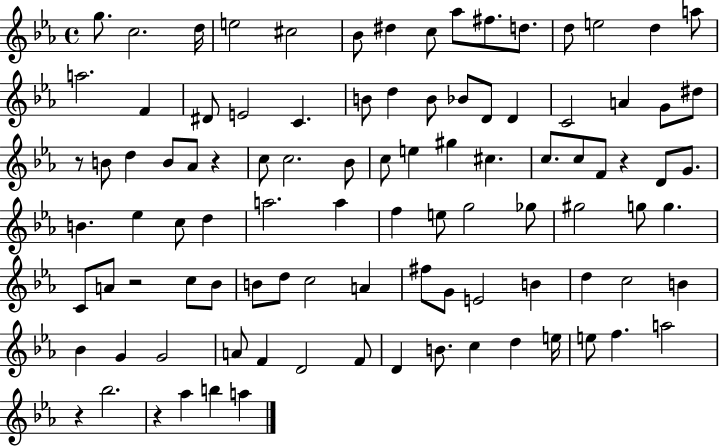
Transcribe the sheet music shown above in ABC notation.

X:1
T:
M:C
L:1/8
K:Eb
g3/2 c6 d/2 | =e4 ^c4 | B ^d2 c a ^f3/2 =d3/2 | d =e4 d2 =a |
=a6 F2 | ^D =E4 C3 | =B d2 =B _B D D2 | C4 =A2 G ^d |
z =B d2 =B A z2 | c c6 B | c =e2 ^g2 ^c3 | c3/2 c F z2 D G3/2 |
=B3 e2 c d2 | =a6 =a2 | f2 =e g4 _g | ^g4 =g =g3 |
C =A z4 c B | =B d c4 =A2 | ^f G =E4 =B2 | d2 c4 =B2 |
B2 G2 G4 | =A F2 D4 F | D2 =B3/2 c2 d2 =e/2 | =e f3 =a4 |
z2 b6 | z2 a2 =b2 =a2 |]